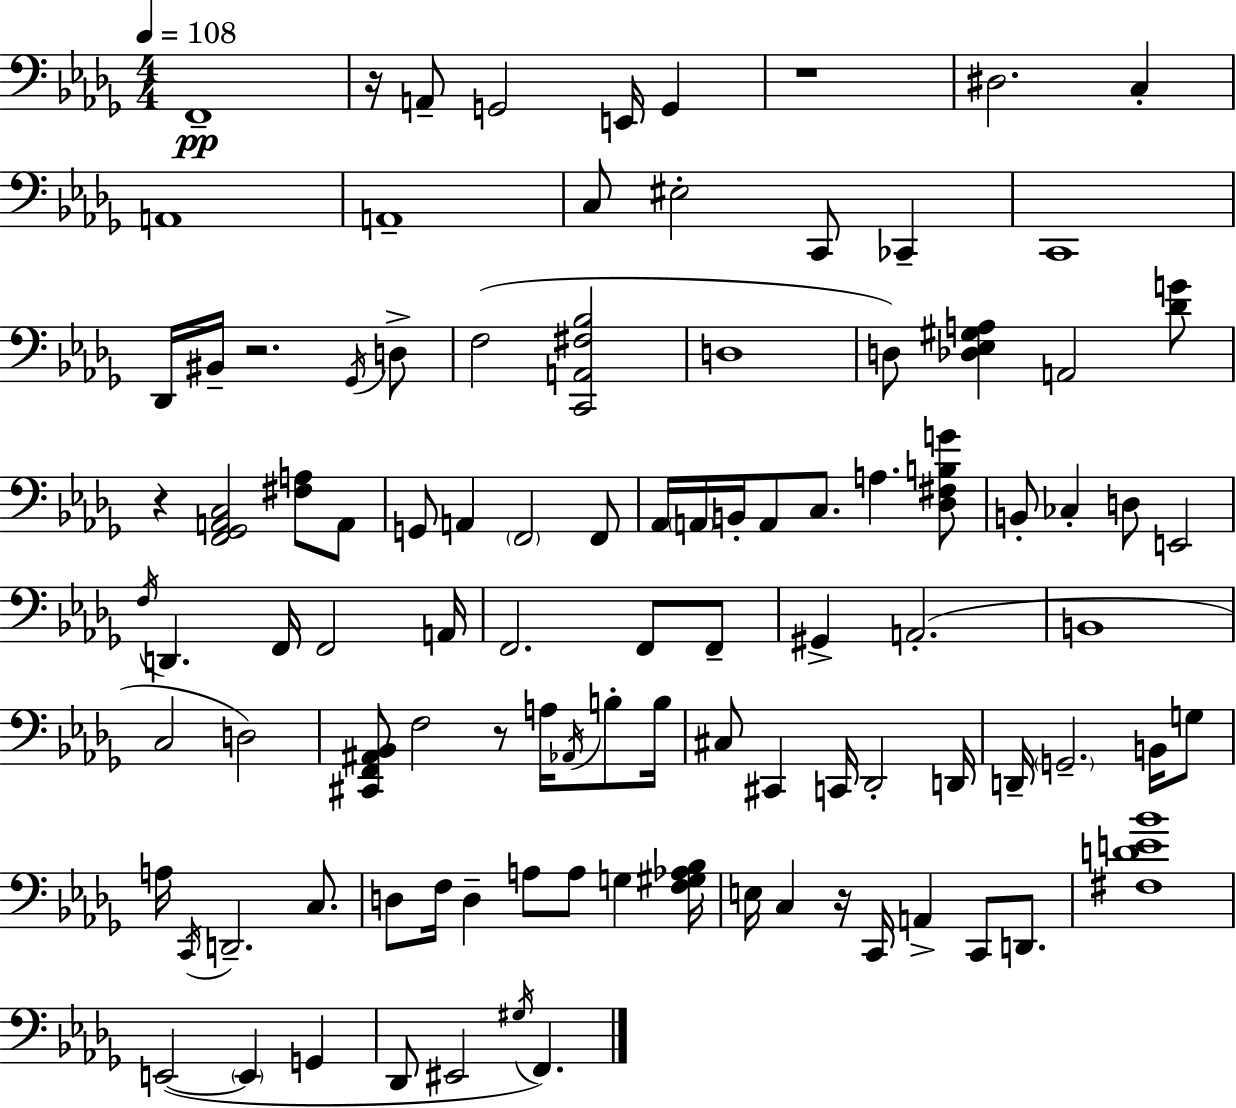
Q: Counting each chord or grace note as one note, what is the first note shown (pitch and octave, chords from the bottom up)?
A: F2